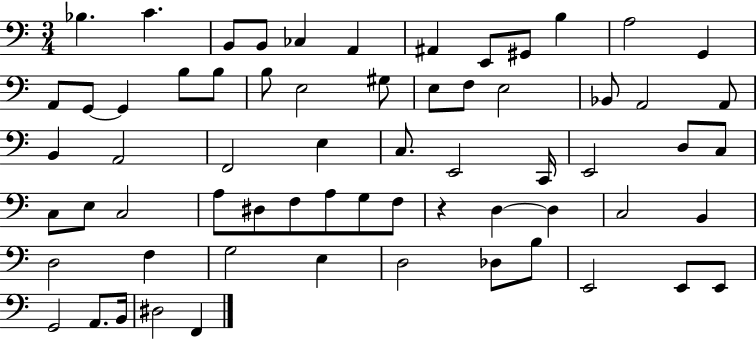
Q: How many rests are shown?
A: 1